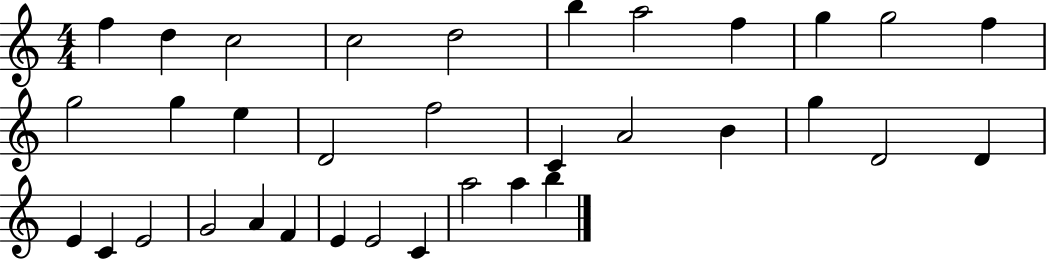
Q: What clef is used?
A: treble